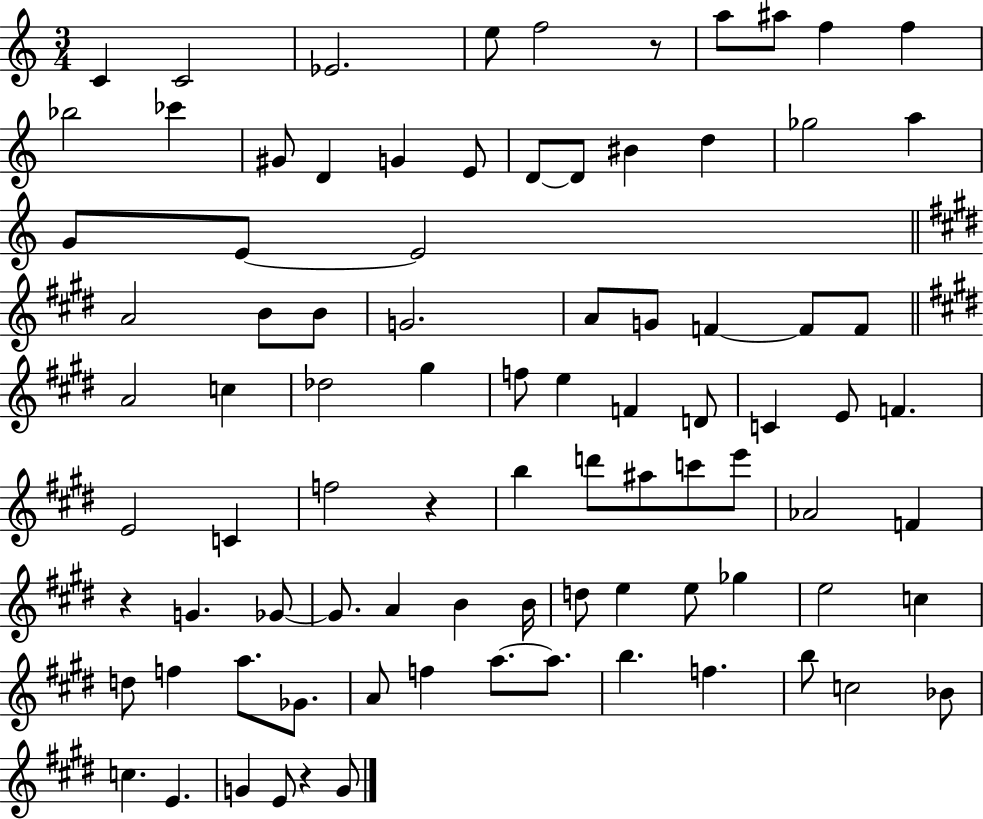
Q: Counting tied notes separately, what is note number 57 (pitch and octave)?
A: Gb4